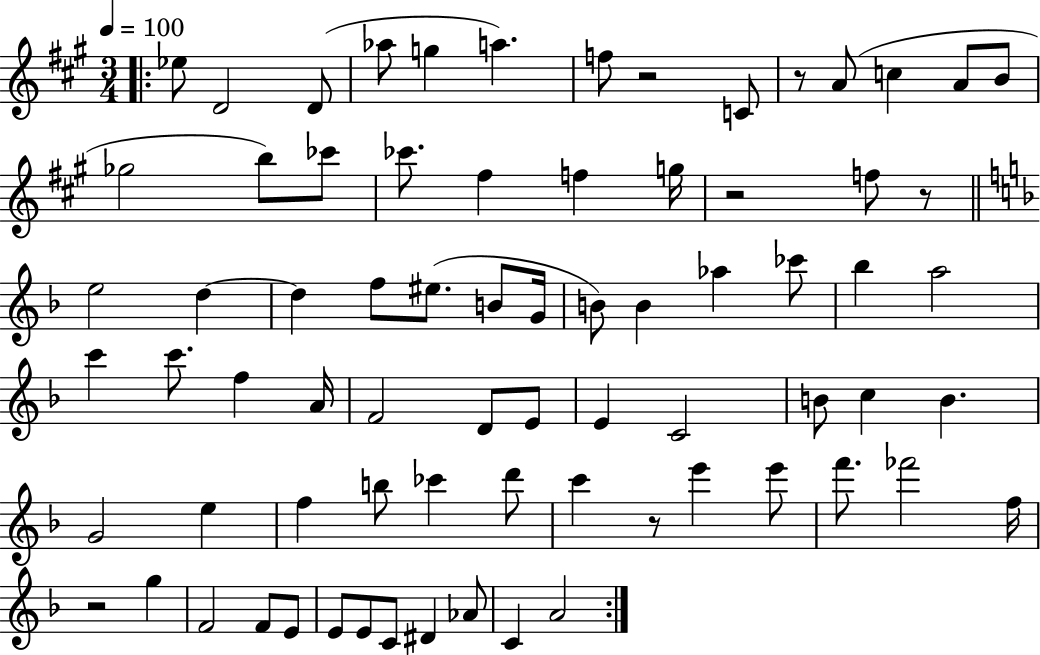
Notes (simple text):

Eb5/e D4/h D4/e Ab5/e G5/q A5/q. F5/e R/h C4/e R/e A4/e C5/q A4/e B4/e Gb5/h B5/e Cb6/e Cb6/e. F#5/q F5/q G5/s R/h F5/e R/e E5/h D5/q D5/q F5/e E#5/e. B4/e G4/s B4/e B4/q Ab5/q Cb6/e Bb5/q A5/h C6/q C6/e. F5/q A4/s F4/h D4/e E4/e E4/q C4/h B4/e C5/q B4/q. G4/h E5/q F5/q B5/e Cb6/q D6/e C6/q R/e E6/q E6/e F6/e. Fb6/h F5/s R/h G5/q F4/h F4/e E4/e E4/e E4/e C4/e D#4/q Ab4/e C4/q A4/h